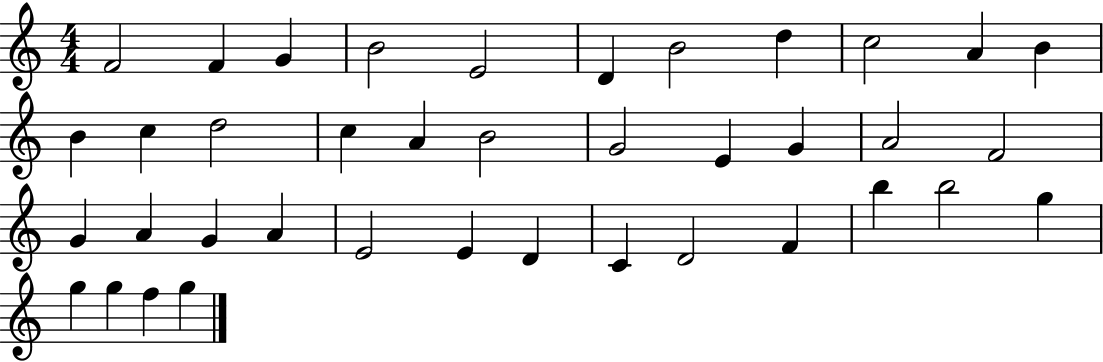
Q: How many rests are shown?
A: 0